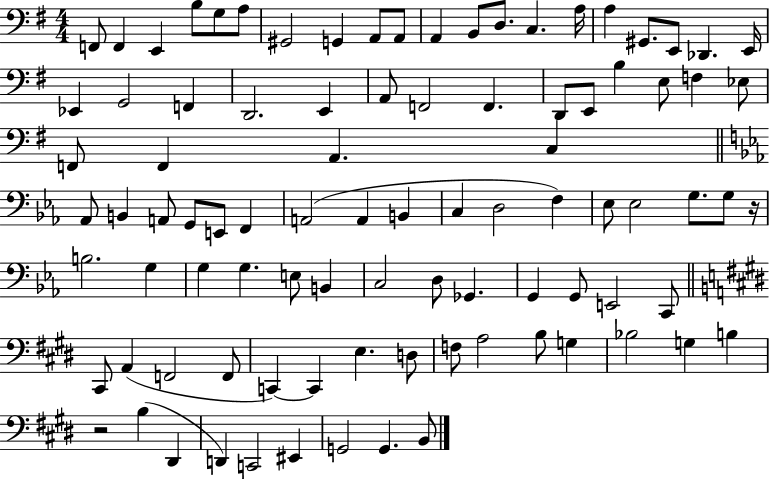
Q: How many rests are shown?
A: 2